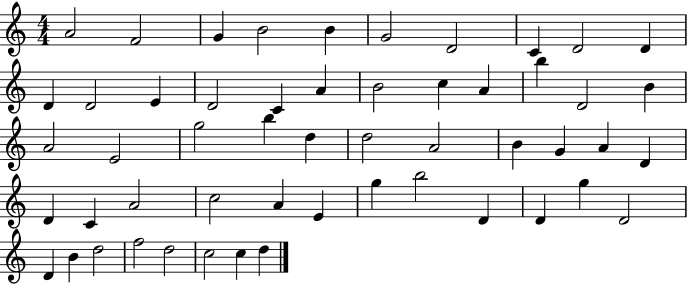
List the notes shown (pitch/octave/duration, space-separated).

A4/h F4/h G4/q B4/h B4/q G4/h D4/h C4/q D4/h D4/q D4/q D4/h E4/q D4/h C4/q A4/q B4/h C5/q A4/q B5/q D4/h B4/q A4/h E4/h G5/h B5/q D5/q D5/h A4/h B4/q G4/q A4/q D4/q D4/q C4/q A4/h C5/h A4/q E4/q G5/q B5/h D4/q D4/q G5/q D4/h D4/q B4/q D5/h F5/h D5/h C5/h C5/q D5/q